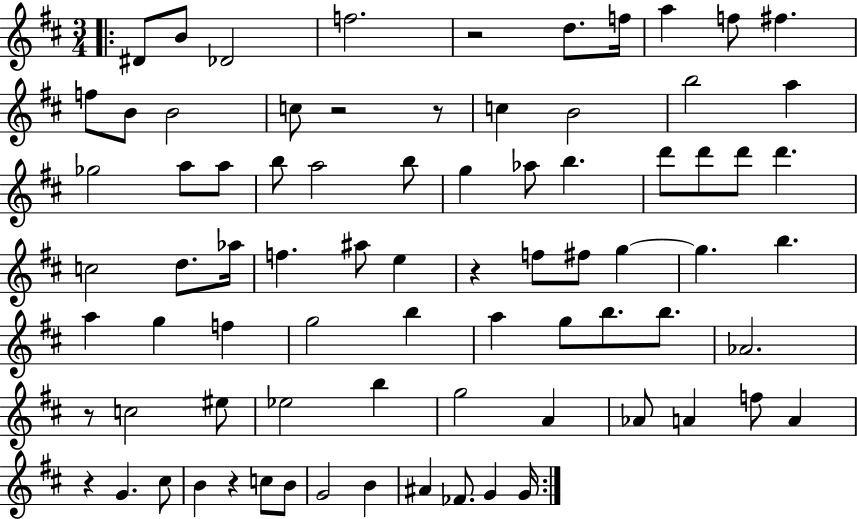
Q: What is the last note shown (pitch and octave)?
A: G4